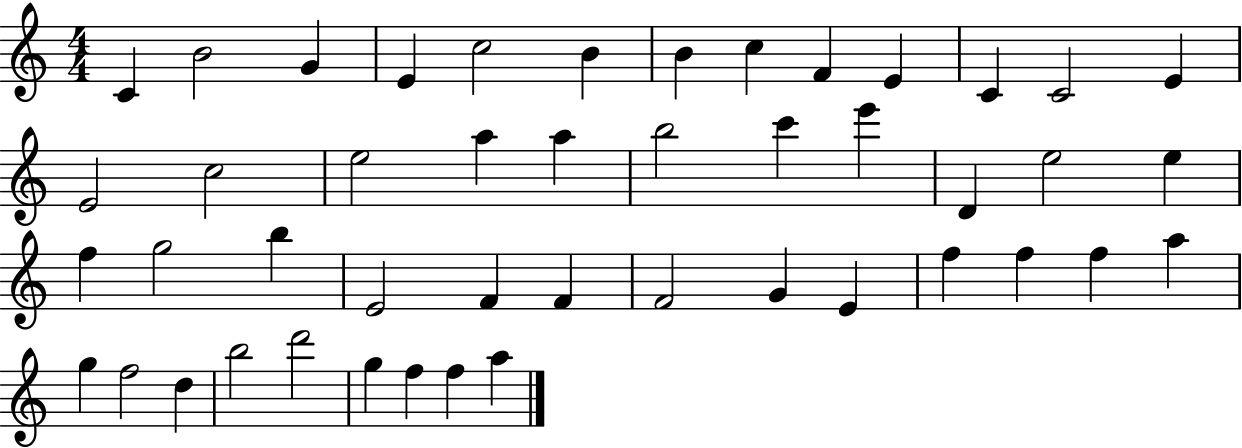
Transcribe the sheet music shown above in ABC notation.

X:1
T:
M:4/4
L:1/8
K:C
C2 B4 G2 | E2 c4 B2 | B2 c2 F2 E2 | C2 C4 E2 |
E4 c4 | e4 a2 a2 | b4 c'2 e'2 | D2 e4 e2 |
f2 g4 b2 | E4 F2 F2 | F4 G2 E2 | f2 f2 f2 a2 |
g2 f4 d2 | b4 d'4 | g2 f2 f2 a2 |]